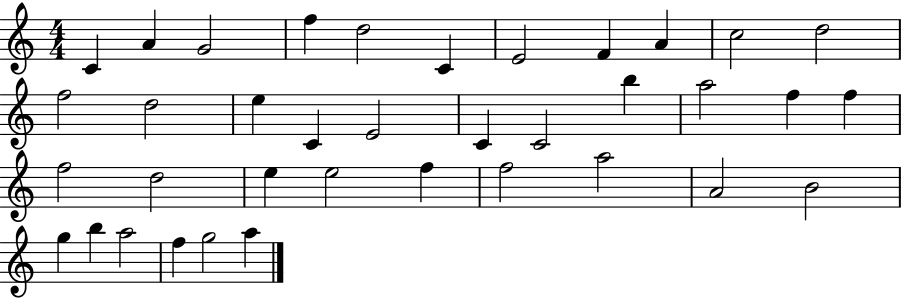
C4/q A4/q G4/h F5/q D5/h C4/q E4/h F4/q A4/q C5/h D5/h F5/h D5/h E5/q C4/q E4/h C4/q C4/h B5/q A5/h F5/q F5/q F5/h D5/h E5/q E5/h F5/q F5/h A5/h A4/h B4/h G5/q B5/q A5/h F5/q G5/h A5/q